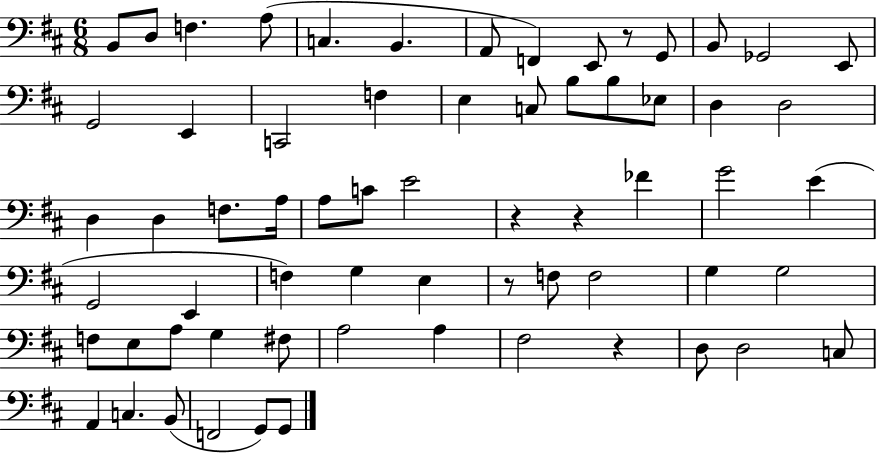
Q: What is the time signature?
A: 6/8